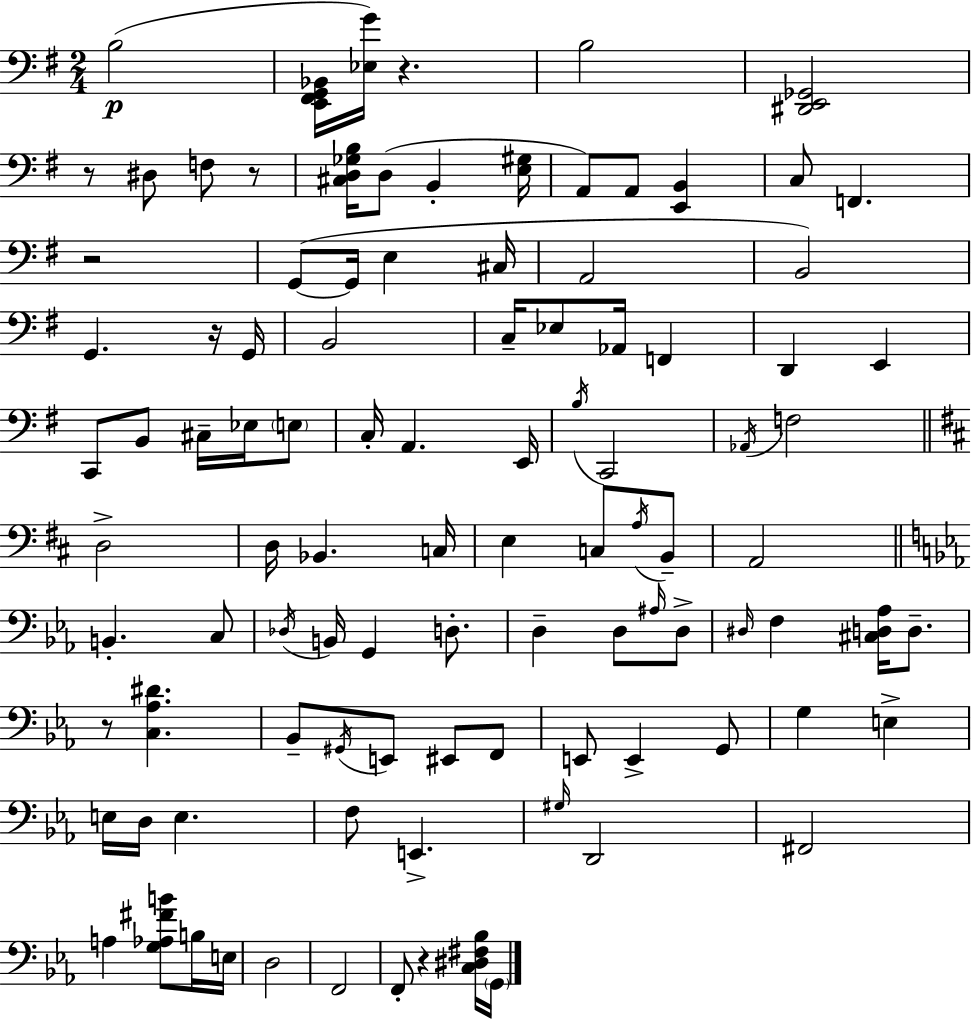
B3/h [E2,F#2,G2,Bb2]/s [Eb3,G4]/s R/q. B3/h [D#2,E2,Gb2]/h R/e D#3/e F3/e R/e [C#3,D3,Gb3,B3]/s D3/e B2/q [E3,G#3]/s A2/e A2/e [E2,B2]/q C3/e F2/q. R/h G2/e G2/s E3/q C#3/s A2/h B2/h G2/q. R/s G2/s B2/h C3/s Eb3/e Ab2/s F2/q D2/q E2/q C2/e B2/e C#3/s Eb3/s E3/e C3/s A2/q. E2/s {B3/s} C2/h {Ab2/s} F3/h D3/h D3/s Bb2/q. C3/s E3/q C3/e {A3/s} B2/e A2/h B2/q. C3/e {Db3/s} B2/s G2/q D3/e. D3/q D3/e {A#3/s} D3/e {D#3/s} F3/q [C#3,D3,Ab3]/s D3/e. R/e [C3,Ab3,D#4]/q. Bb2/e {G#2/s} E2/e E#2/e F2/e E2/e E2/q G2/e G3/q E3/q E3/s D3/s E3/q. F3/e E2/q. {G#3/s} D2/h F#2/h A3/q [G3,Ab3,F#4,B4]/e B3/s E3/s D3/h F2/h F2/e R/q [C3,D#3,F#3,Bb3]/s G2/s